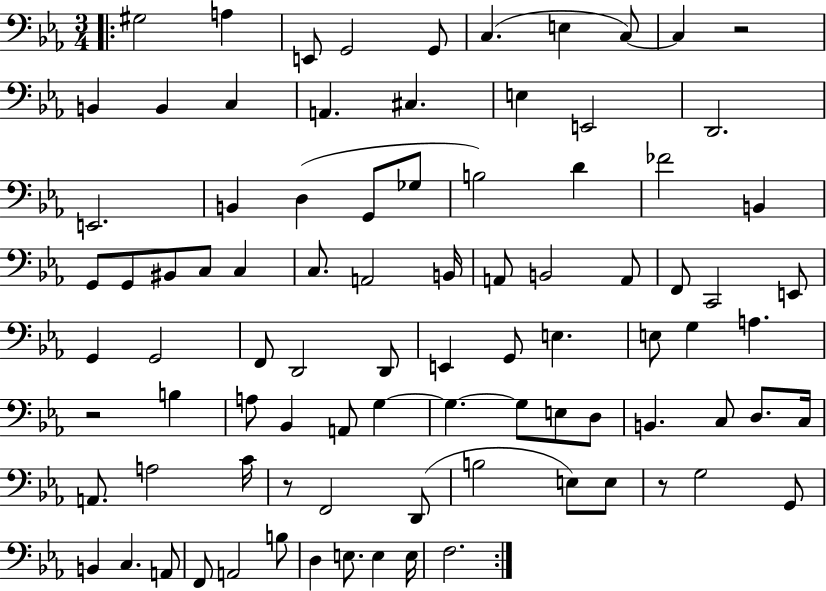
G#3/h A3/q E2/e G2/h G2/e C3/q. E3/q C3/e C3/q R/h B2/q B2/q C3/q A2/q. C#3/q. E3/q E2/h D2/h. E2/h. B2/q D3/q G2/e Gb3/e B3/h D4/q Fb4/h B2/q G2/e G2/e B#2/e C3/e C3/q C3/e. A2/h B2/s A2/e B2/h A2/e F2/e C2/h E2/e G2/q G2/h F2/e D2/h D2/e E2/q G2/e E3/q. E3/e G3/q A3/q. R/h B3/q A3/e Bb2/q A2/e G3/q G3/q. G3/e E3/e D3/e B2/q. C3/e D3/e. C3/s A2/e. A3/h C4/s R/e F2/h D2/e B3/h E3/e E3/e R/e G3/h G2/e B2/q C3/q. A2/e F2/e A2/h B3/e D3/q E3/e. E3/q E3/s F3/h.